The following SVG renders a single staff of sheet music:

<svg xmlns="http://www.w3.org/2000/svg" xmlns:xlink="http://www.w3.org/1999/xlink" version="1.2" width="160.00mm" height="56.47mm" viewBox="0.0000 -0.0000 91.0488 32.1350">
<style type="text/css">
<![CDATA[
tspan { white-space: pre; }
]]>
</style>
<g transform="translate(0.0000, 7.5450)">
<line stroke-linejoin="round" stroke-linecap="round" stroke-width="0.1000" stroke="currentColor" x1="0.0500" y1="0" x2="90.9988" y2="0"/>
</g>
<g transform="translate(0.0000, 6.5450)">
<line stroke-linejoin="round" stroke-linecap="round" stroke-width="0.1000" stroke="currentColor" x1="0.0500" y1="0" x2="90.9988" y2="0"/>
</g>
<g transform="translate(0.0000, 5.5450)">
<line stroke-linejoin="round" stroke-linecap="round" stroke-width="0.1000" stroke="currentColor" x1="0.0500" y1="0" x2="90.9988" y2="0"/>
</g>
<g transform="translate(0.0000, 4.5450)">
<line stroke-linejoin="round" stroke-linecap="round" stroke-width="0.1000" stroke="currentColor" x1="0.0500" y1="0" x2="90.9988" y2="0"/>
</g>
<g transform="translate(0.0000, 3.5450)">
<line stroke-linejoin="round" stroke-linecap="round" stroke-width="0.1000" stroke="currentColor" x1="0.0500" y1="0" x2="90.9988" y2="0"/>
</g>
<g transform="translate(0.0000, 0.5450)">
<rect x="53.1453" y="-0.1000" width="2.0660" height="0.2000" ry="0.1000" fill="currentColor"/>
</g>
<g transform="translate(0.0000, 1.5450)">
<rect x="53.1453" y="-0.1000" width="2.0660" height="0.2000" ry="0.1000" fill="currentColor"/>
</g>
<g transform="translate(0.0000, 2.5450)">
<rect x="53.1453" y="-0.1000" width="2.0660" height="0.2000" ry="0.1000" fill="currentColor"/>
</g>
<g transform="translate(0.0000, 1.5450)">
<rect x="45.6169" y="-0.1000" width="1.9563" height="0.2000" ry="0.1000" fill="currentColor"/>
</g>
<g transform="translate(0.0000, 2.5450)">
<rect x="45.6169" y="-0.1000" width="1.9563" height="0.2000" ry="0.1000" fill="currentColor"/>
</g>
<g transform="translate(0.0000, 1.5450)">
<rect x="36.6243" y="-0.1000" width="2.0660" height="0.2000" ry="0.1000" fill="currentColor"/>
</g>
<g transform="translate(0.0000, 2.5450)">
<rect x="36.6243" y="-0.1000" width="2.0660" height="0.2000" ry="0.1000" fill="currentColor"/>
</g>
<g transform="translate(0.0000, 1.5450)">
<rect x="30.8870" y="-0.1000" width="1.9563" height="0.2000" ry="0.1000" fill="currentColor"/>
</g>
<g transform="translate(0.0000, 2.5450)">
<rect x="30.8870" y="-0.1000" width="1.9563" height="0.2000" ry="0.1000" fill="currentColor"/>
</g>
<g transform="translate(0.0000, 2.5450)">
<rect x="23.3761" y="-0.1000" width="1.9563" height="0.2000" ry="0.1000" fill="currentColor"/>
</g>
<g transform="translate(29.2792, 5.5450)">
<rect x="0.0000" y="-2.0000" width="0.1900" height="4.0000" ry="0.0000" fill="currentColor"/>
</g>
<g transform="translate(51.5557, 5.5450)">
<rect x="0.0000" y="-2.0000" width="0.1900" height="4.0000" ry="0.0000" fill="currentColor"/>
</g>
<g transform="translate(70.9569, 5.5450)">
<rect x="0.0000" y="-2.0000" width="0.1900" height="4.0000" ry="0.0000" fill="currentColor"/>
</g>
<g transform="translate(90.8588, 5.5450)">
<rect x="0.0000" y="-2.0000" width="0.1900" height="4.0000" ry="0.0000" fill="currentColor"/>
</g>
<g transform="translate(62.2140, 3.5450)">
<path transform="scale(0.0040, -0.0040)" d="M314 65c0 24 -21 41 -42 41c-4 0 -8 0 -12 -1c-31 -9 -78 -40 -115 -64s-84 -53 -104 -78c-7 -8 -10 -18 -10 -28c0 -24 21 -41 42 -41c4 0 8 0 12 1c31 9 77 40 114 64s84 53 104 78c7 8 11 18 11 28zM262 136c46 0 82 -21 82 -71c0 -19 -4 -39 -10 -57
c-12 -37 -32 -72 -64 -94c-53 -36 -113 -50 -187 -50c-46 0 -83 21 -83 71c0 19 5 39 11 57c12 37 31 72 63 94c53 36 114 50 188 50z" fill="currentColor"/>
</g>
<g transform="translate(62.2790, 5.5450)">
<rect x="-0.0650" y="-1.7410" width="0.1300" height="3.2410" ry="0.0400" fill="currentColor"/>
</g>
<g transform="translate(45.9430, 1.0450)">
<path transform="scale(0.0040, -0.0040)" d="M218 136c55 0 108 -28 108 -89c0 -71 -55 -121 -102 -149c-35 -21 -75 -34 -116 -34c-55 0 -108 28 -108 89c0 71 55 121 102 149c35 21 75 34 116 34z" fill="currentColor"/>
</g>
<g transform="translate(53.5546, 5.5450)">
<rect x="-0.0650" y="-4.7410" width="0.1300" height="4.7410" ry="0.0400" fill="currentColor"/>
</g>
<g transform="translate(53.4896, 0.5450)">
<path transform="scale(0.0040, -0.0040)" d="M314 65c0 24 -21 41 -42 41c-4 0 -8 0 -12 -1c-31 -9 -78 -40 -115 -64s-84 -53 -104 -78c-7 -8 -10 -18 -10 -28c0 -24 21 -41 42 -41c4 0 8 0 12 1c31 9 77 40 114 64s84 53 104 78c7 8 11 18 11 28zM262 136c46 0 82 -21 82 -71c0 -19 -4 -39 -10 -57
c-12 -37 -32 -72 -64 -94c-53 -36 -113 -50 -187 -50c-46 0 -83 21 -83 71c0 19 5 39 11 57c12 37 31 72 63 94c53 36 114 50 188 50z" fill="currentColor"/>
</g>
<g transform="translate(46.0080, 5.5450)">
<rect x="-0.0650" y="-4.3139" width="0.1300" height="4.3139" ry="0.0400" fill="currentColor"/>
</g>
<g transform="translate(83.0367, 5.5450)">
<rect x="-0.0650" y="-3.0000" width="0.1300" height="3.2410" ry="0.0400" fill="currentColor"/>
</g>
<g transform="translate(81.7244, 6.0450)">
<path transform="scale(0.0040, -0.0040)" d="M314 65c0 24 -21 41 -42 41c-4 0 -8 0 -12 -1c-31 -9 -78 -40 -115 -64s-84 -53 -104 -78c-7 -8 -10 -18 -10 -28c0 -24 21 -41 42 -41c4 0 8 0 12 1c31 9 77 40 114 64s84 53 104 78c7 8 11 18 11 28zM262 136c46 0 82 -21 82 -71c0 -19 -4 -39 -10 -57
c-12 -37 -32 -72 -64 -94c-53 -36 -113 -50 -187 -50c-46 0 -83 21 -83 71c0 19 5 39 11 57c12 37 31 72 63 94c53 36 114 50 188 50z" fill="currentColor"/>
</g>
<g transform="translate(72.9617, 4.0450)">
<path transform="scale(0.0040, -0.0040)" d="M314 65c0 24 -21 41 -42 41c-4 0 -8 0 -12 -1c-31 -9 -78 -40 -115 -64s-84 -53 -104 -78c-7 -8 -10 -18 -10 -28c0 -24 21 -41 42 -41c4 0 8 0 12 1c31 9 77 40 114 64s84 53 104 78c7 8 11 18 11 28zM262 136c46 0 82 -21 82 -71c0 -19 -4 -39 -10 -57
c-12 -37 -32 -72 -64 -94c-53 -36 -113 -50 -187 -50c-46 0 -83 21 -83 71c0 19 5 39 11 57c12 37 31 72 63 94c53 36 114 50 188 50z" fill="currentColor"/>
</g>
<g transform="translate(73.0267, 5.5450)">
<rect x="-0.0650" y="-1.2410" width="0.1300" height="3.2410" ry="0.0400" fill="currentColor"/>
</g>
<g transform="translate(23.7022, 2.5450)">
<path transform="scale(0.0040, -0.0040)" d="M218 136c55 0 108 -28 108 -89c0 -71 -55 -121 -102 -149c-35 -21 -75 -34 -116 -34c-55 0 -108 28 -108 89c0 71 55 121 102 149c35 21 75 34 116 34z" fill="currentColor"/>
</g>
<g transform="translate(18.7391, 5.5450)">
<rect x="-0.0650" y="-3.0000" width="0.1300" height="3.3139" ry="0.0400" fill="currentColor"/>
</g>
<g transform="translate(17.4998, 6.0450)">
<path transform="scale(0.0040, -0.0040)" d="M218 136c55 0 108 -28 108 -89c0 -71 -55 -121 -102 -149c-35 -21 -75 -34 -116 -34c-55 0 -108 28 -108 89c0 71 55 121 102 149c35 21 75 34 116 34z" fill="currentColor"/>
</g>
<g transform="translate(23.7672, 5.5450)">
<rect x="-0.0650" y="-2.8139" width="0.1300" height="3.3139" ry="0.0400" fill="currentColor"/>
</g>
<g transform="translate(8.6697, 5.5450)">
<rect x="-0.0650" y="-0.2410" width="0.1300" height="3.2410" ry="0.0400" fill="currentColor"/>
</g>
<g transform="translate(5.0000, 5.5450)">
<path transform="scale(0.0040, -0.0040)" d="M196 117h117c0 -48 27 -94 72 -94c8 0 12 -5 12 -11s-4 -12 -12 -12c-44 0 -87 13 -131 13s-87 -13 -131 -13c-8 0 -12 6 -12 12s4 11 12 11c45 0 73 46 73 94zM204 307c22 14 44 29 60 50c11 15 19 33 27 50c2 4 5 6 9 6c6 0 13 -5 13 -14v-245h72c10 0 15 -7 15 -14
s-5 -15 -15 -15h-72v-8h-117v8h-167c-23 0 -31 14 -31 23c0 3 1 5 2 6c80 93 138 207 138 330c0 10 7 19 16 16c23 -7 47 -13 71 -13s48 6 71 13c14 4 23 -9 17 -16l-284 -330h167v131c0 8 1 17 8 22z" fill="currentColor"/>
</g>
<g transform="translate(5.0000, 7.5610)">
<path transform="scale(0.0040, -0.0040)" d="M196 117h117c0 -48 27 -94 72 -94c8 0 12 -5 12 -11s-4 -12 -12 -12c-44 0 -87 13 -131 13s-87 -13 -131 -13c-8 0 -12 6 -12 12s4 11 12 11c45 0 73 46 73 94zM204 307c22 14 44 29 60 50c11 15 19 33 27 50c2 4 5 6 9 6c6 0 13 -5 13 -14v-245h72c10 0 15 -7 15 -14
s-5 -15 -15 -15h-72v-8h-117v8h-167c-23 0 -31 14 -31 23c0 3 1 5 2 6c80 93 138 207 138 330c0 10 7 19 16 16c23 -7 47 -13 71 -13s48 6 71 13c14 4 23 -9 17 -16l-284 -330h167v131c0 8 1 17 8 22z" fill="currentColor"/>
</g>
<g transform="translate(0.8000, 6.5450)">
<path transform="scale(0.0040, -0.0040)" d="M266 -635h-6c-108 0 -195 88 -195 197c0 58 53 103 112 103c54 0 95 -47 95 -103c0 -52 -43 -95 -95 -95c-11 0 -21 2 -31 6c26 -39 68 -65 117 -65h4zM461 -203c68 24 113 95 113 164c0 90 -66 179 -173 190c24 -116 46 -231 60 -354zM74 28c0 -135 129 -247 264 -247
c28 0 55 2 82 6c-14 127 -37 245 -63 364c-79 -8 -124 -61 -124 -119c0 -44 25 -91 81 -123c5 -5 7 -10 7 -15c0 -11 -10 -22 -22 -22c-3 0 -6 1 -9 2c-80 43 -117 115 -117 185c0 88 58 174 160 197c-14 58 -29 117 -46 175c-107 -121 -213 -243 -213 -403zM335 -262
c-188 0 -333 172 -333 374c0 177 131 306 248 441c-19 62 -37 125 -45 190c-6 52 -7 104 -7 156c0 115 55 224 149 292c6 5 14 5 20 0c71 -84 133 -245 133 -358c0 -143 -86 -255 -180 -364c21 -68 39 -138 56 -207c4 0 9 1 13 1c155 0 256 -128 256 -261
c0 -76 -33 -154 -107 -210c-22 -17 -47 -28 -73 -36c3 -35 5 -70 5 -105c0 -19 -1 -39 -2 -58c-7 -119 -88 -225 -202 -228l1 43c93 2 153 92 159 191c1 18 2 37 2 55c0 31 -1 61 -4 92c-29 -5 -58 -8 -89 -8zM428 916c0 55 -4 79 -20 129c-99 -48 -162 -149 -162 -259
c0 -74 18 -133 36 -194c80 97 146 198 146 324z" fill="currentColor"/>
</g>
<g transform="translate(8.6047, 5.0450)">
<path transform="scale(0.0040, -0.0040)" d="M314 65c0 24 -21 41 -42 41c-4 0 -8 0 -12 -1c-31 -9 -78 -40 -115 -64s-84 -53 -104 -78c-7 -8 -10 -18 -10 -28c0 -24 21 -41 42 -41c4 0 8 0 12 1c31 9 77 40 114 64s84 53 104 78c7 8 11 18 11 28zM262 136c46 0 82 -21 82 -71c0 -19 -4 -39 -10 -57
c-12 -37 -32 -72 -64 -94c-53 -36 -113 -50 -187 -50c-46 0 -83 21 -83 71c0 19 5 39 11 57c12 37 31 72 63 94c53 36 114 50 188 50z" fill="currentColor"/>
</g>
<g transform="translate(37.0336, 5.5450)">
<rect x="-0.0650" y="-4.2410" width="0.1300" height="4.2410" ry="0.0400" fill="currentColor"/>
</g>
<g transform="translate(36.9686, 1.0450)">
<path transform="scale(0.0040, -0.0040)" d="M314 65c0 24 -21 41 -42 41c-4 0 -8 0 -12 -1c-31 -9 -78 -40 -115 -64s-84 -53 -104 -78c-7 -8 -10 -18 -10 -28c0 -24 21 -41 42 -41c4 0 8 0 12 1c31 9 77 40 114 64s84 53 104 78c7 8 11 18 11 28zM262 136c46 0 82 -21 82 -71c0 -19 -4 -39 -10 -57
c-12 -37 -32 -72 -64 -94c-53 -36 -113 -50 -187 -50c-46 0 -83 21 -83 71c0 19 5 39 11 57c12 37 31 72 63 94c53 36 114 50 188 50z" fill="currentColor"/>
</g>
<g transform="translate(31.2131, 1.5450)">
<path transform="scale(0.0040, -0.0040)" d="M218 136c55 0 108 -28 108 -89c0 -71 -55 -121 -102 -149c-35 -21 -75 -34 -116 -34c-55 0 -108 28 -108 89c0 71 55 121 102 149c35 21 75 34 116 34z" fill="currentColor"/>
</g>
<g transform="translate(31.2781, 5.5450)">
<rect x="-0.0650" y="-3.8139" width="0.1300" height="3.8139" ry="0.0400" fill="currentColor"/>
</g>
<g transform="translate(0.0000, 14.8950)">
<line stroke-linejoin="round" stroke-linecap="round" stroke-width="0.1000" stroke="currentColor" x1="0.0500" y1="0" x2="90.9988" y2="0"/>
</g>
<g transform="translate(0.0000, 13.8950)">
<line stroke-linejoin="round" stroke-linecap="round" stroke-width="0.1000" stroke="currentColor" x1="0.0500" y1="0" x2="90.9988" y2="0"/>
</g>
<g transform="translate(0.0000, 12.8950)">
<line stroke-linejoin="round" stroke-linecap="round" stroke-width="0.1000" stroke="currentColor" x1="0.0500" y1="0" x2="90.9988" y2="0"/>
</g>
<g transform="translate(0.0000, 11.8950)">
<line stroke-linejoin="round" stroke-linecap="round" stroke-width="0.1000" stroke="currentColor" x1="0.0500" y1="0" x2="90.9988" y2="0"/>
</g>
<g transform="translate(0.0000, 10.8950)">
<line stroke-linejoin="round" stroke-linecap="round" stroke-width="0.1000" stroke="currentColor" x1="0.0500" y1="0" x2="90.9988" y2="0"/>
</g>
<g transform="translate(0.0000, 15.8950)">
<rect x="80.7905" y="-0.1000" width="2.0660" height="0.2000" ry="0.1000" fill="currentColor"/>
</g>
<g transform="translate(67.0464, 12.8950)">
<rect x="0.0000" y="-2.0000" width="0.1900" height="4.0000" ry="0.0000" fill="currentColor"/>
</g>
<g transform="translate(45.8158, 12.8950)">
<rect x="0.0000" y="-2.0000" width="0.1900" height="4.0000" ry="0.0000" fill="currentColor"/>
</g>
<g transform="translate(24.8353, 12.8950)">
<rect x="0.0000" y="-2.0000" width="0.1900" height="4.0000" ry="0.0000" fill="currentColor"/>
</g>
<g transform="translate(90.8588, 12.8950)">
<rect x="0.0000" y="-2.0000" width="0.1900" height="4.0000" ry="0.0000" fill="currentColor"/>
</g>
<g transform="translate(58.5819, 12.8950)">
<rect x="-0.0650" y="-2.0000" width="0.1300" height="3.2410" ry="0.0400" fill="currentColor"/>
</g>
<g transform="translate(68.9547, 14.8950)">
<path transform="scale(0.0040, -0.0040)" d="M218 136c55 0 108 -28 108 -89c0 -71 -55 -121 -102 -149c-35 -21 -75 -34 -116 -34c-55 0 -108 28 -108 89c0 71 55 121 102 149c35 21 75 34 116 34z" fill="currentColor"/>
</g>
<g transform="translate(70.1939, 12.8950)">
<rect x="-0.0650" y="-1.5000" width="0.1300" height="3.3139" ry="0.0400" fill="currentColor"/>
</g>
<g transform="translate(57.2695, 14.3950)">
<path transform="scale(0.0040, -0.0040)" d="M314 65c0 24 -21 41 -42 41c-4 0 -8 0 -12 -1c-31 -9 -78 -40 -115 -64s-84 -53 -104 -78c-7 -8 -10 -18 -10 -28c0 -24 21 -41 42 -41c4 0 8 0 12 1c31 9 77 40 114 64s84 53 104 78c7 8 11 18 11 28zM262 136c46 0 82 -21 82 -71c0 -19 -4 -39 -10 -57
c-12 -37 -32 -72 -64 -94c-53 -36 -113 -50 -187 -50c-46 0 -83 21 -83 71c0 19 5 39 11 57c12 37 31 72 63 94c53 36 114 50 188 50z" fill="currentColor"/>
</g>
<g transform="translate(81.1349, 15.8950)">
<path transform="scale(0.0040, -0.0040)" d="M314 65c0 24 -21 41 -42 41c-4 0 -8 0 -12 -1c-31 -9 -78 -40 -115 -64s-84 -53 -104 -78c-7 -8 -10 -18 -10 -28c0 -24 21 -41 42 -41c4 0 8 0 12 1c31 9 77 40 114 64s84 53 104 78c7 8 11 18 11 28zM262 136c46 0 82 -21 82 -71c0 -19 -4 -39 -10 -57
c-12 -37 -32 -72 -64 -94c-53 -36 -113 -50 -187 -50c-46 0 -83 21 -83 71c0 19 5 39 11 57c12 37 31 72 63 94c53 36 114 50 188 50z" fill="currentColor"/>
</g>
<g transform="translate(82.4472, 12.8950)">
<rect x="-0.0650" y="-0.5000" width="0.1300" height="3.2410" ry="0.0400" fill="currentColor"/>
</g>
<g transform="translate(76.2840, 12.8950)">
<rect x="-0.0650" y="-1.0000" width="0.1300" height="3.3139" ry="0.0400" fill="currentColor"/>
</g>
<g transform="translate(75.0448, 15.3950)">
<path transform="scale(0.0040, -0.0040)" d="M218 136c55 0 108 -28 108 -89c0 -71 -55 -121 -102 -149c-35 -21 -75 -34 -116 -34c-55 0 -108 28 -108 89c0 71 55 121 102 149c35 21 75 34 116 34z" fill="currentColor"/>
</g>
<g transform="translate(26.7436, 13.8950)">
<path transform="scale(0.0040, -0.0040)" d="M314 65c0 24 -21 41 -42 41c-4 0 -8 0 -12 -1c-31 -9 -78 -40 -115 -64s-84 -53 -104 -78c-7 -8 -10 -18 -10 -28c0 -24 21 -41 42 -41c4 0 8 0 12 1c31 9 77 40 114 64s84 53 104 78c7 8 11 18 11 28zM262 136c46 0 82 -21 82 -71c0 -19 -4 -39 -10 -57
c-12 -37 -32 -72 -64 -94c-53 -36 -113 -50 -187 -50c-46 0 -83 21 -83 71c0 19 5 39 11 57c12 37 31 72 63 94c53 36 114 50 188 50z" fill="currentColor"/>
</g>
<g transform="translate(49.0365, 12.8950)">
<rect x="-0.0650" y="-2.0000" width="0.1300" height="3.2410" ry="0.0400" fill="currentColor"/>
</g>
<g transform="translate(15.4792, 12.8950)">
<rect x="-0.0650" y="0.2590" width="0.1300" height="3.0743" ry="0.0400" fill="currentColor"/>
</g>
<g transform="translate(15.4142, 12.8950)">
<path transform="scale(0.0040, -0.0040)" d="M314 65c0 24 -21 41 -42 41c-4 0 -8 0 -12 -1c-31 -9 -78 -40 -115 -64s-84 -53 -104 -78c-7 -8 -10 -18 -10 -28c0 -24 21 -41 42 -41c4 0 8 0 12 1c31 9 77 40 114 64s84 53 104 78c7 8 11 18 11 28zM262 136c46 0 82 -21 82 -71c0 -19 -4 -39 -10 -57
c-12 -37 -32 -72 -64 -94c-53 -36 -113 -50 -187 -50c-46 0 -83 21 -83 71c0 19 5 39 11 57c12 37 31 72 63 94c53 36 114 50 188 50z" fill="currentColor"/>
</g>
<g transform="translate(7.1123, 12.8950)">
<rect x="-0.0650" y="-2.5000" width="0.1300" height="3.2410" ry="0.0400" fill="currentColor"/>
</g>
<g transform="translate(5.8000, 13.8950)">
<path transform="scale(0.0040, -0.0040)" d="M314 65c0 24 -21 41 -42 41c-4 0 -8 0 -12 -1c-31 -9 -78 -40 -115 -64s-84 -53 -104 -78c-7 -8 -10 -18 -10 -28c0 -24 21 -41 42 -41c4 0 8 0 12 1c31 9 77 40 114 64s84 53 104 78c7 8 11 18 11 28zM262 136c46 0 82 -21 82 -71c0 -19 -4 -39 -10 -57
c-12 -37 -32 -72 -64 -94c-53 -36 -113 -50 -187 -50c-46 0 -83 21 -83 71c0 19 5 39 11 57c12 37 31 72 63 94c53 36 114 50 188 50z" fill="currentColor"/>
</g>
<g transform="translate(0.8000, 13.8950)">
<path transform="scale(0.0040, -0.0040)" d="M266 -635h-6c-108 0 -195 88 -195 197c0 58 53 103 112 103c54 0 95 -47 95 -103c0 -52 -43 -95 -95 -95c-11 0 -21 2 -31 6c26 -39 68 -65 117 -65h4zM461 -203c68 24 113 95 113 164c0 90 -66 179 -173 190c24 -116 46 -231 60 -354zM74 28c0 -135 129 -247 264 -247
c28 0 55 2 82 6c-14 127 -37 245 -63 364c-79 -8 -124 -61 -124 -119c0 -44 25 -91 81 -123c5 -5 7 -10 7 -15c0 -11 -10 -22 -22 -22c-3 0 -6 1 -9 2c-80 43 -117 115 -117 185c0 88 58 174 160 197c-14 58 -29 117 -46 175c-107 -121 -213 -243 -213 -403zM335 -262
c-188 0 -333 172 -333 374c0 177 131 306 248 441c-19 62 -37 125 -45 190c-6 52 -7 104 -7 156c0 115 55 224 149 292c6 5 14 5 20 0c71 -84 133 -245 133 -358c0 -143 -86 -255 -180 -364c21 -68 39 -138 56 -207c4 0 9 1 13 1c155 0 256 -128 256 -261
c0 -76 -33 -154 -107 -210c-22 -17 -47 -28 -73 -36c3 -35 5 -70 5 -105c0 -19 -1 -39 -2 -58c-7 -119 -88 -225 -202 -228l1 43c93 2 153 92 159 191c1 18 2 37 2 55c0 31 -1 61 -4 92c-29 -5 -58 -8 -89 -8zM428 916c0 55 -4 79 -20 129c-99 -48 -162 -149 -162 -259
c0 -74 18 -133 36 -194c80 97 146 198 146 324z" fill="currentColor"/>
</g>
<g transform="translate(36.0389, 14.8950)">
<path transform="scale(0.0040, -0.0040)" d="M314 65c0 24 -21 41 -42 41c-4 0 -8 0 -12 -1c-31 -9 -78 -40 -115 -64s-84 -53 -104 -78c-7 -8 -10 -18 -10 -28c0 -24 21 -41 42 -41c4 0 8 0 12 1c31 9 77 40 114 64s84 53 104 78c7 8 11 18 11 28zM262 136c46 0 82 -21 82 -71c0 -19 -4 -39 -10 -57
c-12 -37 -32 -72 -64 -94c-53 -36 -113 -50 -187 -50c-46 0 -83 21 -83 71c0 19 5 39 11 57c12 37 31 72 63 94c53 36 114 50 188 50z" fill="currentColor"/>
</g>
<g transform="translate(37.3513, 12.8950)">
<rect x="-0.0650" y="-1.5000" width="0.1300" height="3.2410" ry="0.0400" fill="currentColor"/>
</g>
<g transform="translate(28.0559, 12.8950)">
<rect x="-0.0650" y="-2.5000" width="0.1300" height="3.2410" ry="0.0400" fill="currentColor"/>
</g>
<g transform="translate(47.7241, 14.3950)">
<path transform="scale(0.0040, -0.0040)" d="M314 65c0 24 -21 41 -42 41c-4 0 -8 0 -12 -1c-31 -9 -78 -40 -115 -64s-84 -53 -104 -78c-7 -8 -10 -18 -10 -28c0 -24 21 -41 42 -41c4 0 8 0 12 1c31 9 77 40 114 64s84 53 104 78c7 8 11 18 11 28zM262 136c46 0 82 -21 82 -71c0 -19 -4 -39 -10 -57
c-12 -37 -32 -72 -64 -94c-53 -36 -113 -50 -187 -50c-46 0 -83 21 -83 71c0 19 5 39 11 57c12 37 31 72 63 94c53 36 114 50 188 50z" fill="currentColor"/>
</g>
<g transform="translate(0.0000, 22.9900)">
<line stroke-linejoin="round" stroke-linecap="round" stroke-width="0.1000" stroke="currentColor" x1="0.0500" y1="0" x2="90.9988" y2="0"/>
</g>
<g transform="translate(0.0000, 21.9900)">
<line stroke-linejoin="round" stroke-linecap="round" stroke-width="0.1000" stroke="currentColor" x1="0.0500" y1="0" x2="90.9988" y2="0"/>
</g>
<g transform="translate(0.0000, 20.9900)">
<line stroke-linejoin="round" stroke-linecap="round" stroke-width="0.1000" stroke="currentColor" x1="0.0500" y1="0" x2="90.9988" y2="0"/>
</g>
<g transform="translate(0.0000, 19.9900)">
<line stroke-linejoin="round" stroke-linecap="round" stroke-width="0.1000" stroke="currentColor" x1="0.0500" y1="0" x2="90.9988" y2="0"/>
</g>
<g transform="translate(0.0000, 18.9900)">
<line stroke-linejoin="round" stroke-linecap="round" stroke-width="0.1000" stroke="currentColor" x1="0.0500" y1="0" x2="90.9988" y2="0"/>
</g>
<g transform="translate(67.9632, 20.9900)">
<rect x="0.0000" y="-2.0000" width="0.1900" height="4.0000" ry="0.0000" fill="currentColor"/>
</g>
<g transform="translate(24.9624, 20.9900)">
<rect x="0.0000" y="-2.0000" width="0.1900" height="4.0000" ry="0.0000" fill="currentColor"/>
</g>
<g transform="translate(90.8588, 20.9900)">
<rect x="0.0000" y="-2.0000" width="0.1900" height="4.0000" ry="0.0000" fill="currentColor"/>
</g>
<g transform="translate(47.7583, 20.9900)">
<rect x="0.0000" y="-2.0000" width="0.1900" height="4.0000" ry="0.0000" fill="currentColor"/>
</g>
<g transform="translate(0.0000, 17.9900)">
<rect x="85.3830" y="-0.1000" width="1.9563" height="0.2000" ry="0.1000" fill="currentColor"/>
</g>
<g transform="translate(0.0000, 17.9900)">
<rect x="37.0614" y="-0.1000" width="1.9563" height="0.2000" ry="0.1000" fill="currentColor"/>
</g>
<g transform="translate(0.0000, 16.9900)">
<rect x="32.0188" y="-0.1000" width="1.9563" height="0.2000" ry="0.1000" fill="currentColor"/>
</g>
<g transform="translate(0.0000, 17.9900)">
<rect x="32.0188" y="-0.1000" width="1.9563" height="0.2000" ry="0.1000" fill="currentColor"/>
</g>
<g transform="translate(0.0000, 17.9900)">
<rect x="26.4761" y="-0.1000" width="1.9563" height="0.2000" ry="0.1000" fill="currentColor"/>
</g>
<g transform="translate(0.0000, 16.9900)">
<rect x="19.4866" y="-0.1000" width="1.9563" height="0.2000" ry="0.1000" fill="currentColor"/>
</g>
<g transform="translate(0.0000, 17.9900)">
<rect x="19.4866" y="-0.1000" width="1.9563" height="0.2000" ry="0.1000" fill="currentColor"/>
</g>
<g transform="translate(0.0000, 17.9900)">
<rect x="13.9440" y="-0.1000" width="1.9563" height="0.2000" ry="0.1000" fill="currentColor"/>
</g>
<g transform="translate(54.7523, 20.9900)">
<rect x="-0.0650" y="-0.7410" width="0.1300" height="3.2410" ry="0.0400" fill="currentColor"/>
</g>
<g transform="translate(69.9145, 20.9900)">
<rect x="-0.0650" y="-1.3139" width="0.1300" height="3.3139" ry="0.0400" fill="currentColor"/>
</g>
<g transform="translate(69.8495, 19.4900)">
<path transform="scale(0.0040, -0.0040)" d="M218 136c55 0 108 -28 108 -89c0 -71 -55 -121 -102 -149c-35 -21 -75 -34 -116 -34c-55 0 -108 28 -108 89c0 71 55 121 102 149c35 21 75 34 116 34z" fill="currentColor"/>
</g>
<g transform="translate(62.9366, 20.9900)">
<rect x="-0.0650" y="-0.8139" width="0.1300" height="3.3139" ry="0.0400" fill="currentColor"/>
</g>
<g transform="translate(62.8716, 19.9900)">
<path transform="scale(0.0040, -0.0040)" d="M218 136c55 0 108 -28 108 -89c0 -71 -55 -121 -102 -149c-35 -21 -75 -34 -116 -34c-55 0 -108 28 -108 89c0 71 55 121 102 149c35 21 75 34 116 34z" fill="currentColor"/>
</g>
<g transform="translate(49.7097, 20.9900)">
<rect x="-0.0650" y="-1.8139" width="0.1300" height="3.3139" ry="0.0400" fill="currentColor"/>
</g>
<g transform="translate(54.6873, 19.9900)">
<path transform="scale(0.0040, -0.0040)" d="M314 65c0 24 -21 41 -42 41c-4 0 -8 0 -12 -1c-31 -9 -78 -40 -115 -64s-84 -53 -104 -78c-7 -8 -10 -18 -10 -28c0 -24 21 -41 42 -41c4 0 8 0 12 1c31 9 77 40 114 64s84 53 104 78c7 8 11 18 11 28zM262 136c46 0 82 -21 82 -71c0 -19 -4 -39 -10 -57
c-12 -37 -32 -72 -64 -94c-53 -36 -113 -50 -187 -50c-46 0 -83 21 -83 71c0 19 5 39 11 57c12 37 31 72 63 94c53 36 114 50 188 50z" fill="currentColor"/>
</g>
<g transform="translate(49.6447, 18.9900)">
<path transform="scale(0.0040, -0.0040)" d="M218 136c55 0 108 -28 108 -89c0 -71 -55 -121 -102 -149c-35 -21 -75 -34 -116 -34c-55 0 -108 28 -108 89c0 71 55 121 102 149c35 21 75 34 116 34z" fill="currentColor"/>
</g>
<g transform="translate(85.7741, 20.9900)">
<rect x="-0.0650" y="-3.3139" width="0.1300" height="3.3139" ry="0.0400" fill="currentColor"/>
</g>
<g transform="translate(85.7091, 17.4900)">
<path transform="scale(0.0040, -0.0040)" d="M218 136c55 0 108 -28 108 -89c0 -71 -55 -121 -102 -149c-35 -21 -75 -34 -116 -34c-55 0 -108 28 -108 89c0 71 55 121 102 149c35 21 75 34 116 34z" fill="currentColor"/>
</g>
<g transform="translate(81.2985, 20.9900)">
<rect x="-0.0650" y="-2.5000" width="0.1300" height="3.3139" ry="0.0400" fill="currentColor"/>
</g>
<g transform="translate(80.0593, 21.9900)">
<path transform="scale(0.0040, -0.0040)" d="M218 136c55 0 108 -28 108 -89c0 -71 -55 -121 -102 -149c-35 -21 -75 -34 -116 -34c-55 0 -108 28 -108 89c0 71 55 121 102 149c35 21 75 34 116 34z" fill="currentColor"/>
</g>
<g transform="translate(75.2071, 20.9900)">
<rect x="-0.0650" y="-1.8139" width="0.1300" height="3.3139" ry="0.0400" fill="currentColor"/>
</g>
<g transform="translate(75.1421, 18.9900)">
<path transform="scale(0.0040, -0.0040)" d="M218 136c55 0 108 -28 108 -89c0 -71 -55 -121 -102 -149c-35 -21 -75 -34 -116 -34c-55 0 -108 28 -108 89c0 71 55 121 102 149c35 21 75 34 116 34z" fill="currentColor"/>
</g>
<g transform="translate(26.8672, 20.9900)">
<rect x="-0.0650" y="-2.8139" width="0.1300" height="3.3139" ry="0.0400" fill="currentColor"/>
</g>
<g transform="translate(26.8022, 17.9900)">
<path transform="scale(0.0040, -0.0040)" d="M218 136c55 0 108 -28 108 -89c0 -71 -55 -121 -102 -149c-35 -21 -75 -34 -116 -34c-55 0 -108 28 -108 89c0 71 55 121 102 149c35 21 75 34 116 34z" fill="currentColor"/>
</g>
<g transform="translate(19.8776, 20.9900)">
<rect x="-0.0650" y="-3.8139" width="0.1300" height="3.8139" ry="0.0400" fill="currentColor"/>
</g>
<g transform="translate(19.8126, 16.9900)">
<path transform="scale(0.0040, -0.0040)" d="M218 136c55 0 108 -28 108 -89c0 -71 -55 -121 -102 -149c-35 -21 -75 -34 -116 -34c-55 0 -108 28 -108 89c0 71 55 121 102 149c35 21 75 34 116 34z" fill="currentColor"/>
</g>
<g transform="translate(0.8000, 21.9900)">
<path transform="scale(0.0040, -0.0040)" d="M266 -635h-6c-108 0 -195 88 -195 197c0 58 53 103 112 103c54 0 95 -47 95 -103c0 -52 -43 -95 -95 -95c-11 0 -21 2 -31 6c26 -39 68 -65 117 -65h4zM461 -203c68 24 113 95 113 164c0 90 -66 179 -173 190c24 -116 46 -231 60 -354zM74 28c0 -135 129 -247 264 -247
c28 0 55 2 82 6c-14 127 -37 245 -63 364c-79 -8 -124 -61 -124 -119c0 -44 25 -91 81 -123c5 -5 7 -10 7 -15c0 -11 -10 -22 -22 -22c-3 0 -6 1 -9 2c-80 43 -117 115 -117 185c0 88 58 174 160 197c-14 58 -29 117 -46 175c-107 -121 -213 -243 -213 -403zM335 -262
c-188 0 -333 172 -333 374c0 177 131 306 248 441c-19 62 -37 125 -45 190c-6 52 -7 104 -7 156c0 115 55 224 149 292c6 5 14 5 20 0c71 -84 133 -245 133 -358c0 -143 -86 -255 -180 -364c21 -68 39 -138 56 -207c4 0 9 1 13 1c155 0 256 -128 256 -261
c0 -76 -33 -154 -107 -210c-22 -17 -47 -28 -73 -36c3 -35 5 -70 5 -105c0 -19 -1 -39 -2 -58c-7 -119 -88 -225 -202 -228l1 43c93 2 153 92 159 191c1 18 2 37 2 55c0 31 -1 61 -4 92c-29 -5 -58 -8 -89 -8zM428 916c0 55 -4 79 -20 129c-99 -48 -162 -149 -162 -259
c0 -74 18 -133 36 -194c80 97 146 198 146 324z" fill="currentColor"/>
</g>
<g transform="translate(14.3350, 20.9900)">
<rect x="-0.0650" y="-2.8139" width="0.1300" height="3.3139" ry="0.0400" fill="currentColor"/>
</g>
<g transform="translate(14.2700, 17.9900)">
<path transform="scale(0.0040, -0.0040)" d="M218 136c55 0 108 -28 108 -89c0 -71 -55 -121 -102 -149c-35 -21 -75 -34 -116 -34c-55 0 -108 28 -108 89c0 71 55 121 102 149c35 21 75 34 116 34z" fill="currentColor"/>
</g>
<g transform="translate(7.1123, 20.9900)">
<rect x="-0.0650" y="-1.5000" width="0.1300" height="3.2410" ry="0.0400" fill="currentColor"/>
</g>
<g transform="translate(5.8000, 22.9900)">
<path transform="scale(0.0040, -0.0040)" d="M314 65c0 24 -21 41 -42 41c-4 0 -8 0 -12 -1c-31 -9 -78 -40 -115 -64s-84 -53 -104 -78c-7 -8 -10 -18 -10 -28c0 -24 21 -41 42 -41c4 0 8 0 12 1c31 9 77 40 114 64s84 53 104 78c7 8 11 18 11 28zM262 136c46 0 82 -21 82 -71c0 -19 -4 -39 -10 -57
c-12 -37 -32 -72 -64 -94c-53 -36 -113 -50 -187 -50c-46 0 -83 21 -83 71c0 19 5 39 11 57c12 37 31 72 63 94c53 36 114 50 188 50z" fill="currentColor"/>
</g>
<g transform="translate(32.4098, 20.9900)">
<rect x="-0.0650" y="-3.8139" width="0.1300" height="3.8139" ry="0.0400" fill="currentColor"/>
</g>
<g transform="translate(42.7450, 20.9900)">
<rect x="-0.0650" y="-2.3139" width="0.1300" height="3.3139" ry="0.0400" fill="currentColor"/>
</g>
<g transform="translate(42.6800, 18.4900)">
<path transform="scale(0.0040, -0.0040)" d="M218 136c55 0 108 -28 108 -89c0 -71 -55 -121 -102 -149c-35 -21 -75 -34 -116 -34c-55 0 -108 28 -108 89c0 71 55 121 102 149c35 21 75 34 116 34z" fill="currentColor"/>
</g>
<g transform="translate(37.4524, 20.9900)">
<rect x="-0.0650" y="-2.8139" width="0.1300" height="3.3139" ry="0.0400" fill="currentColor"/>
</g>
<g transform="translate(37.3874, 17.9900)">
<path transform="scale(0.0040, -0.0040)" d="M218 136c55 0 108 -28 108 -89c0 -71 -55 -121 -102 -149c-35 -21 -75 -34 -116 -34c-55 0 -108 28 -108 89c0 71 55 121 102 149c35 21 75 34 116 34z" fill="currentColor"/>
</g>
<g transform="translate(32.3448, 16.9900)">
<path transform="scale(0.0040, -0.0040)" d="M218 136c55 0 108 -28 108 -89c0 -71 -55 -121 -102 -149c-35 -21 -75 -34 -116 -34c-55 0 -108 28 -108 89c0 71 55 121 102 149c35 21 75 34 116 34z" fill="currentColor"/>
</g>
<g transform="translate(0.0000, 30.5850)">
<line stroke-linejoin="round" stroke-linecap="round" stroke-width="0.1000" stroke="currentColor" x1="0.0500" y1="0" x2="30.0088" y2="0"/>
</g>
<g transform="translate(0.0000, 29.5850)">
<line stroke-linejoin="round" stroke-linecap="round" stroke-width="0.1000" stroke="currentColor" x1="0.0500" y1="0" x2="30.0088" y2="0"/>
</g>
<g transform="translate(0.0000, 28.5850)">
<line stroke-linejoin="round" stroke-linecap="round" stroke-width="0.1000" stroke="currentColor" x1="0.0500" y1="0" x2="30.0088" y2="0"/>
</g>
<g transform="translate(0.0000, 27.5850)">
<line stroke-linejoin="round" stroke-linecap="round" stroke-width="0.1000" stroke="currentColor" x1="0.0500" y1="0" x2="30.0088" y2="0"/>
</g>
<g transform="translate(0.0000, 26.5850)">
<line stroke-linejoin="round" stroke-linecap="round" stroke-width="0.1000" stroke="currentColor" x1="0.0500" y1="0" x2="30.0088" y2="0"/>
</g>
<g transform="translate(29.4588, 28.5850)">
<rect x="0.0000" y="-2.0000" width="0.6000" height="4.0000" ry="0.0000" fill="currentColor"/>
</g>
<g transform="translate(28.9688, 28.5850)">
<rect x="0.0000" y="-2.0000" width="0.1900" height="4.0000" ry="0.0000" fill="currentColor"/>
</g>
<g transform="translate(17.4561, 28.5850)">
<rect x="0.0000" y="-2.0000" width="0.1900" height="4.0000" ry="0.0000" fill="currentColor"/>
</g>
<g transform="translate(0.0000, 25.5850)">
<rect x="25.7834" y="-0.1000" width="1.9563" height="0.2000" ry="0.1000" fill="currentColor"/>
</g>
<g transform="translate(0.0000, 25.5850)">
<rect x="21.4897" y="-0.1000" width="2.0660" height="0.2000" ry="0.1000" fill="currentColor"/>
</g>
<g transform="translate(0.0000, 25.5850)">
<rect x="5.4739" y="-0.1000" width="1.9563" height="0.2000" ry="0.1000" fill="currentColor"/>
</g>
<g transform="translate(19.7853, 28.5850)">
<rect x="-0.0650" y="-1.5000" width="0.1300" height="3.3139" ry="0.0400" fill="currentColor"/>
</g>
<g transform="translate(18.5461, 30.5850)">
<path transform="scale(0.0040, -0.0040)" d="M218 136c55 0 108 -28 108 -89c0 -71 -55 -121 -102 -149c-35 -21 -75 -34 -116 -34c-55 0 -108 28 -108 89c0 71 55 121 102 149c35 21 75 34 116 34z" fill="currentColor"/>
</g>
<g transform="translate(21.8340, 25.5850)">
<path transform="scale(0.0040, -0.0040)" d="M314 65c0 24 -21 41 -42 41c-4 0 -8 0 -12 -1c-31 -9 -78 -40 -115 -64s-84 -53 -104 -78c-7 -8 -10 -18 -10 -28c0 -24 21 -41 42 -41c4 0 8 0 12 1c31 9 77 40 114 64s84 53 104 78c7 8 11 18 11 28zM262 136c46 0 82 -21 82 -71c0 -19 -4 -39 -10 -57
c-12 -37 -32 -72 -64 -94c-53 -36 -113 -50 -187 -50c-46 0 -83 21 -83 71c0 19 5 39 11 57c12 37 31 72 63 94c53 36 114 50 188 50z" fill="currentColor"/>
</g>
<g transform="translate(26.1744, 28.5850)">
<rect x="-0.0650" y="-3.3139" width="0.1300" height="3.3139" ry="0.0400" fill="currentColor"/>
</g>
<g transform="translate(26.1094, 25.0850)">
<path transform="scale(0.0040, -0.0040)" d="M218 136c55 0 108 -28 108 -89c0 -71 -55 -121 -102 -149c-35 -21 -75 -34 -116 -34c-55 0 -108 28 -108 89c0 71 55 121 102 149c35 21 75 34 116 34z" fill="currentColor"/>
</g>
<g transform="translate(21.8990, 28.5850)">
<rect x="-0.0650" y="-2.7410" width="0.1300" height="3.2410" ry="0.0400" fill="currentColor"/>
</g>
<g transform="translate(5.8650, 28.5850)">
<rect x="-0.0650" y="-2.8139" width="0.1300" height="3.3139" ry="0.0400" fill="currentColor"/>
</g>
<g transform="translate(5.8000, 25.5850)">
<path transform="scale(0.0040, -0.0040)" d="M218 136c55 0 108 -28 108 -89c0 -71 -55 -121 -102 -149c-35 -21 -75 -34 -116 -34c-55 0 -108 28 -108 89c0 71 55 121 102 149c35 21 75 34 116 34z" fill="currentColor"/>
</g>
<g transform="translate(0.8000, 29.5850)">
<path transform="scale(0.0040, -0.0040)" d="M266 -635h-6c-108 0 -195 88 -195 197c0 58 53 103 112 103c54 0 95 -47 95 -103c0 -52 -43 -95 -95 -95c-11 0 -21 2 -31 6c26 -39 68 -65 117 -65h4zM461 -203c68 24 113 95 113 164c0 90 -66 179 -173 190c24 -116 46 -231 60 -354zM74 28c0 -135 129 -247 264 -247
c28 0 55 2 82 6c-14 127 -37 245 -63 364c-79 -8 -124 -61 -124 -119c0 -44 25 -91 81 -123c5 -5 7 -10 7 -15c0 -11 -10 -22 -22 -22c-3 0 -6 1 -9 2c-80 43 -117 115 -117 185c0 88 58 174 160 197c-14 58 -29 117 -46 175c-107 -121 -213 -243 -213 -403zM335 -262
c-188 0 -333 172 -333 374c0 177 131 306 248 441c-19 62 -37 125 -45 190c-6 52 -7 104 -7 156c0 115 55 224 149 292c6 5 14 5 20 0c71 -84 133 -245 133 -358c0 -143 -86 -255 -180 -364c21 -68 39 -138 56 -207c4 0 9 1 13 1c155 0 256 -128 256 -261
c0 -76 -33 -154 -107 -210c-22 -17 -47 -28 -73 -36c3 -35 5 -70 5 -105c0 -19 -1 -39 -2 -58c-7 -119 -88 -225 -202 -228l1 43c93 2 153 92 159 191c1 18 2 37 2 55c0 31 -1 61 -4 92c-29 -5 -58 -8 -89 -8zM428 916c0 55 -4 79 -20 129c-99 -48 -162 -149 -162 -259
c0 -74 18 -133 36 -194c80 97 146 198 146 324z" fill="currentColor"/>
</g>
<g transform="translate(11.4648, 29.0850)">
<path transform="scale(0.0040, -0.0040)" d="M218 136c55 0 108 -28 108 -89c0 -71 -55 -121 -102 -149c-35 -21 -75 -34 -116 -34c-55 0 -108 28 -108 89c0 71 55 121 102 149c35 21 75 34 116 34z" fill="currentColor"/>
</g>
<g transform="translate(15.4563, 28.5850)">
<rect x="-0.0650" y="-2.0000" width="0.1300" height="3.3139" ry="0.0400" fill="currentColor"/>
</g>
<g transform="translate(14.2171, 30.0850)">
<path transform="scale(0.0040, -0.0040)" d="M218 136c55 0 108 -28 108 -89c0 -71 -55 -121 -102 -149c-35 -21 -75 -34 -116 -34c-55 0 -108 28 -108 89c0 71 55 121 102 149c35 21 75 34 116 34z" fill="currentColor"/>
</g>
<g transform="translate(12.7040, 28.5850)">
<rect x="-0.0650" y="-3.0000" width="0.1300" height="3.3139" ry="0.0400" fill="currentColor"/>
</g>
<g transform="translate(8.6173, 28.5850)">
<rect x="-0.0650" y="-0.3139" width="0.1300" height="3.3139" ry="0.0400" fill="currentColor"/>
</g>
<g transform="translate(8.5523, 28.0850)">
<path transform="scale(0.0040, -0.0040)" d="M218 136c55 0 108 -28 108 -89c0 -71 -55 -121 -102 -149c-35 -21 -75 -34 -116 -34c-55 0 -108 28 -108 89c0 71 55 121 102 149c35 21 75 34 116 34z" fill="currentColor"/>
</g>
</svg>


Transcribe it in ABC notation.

X:1
T:
M:4/4
L:1/8
K:C
c4 A2 a2 | c'2 d'4 d'2 | e'4 f4 | e4 A4 |
G4 B4 | G4 E4 | F4 F4 | E2 D2 C4 |
E4 a2 c'2 | a2 c'2 a2 g2 | f2 d4 d2 | e2 f2 G2 b2 |
a2 c2 A2 F2 | E2 a4 b2 |]